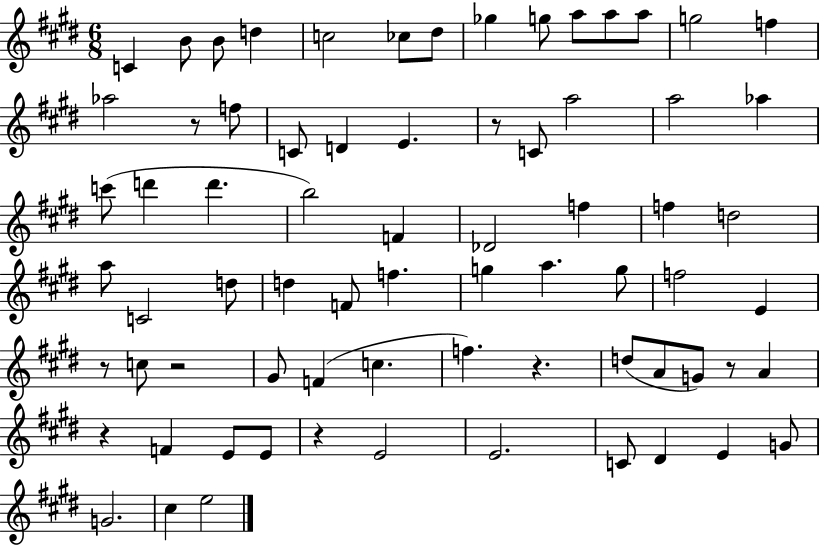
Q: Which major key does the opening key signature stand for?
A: E major